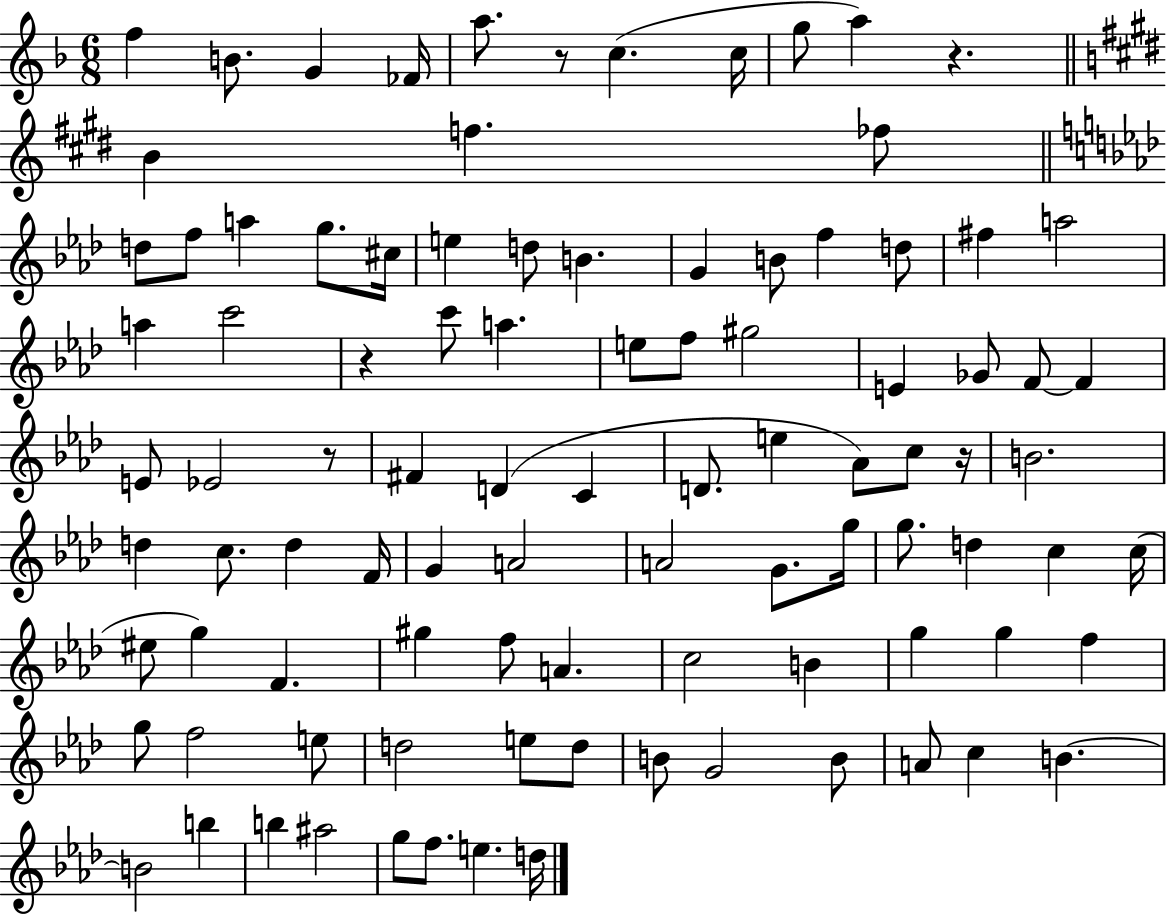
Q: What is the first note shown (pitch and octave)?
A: F5